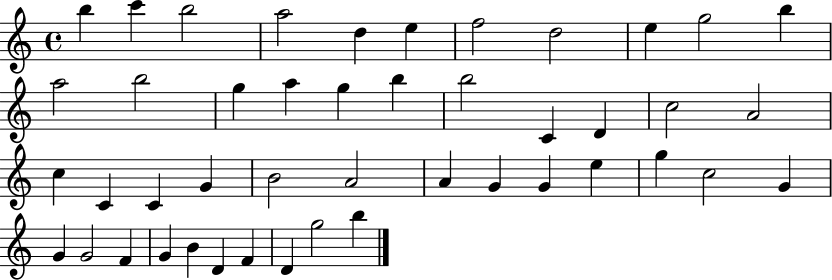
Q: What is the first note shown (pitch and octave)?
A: B5